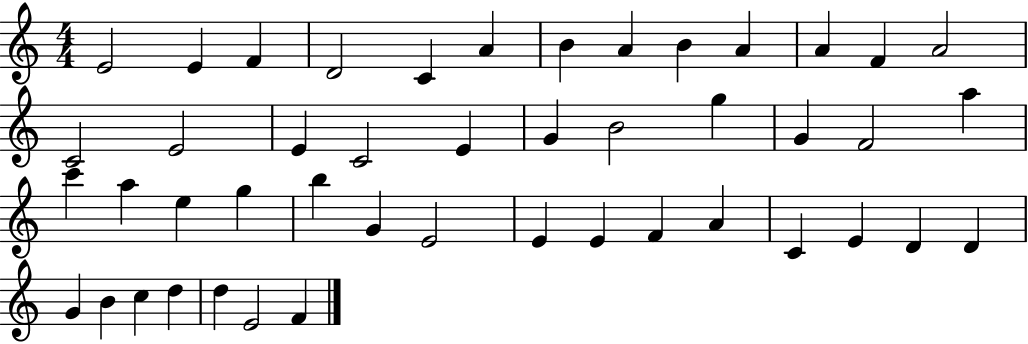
{
  \clef treble
  \numericTimeSignature
  \time 4/4
  \key c \major
  e'2 e'4 f'4 | d'2 c'4 a'4 | b'4 a'4 b'4 a'4 | a'4 f'4 a'2 | \break c'2 e'2 | e'4 c'2 e'4 | g'4 b'2 g''4 | g'4 f'2 a''4 | \break c'''4 a''4 e''4 g''4 | b''4 g'4 e'2 | e'4 e'4 f'4 a'4 | c'4 e'4 d'4 d'4 | \break g'4 b'4 c''4 d''4 | d''4 e'2 f'4 | \bar "|."
}